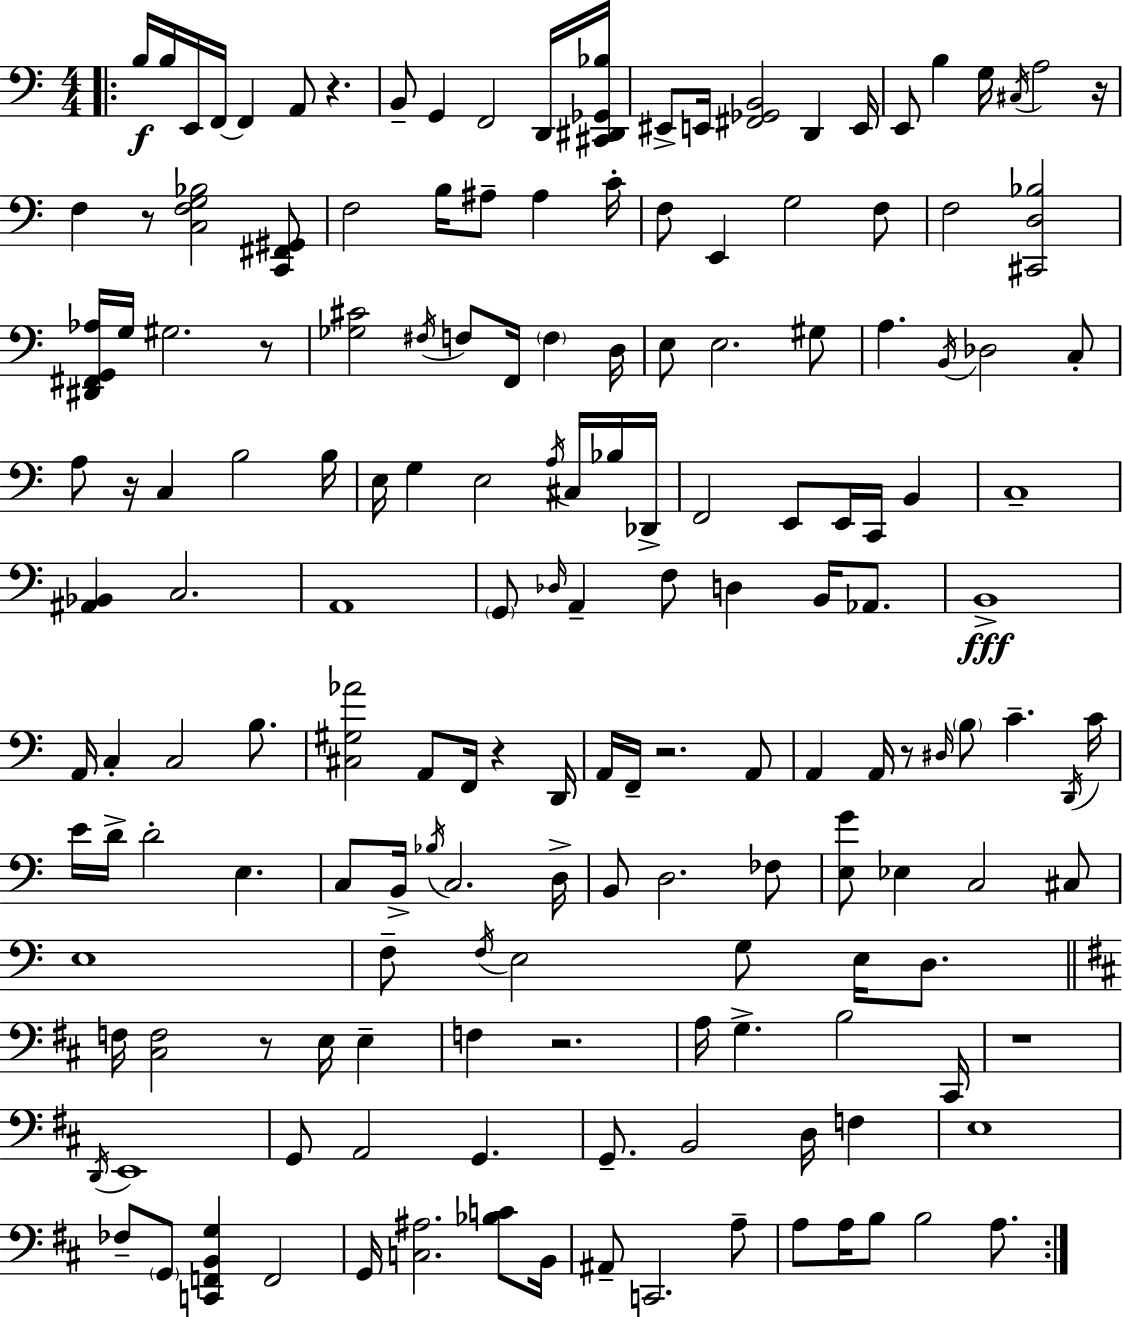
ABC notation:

X:1
T:
M:4/4
L:1/8
K:Am clef=bass
|: !f!B,/2 B,/2 E,,/2 F,,/2- F,,2 A,, z3 | !tenuto!B,, G,,2 F,,4 D,,/2 [^C,,^D,,_G,,_B,]/2 | !accent!^E,, =E,,/2 [^F,,_G,,B,,]4 D,,2 =E,,/2 | E,, B,2 G,/2 {/^C,/2} A,4 z/2 |
F,2 z [C,F,G,_B,]4 [C,,^F,,^G,,] | F,4 B,/2 !tenuto!^A, ^A,2 .C/2 | F, E,,2 G,4 F, | F,4 [^C,,D,_B,]4 |
[^D,,^F,,G,,_A,]/2 G,/2 ^G,6 z | [_G,^C]4 {/^F,/2} =F, =F,,/2 =F,2 D,/2 | E, E,6 ^G, | A,3 {/B,,/2} _D,4 .C, |
A, z/2 C,2 B,4 B,/2 | E,/2 G,2 E,4 {/A,/2} ^C,/2 _B,/2 !accent!_D,,/2 | F,,4 E,, E,,/2 C,,/2 B,,2 | !tenuto!C,8 |
[^A,,_B,,]2 C,6 | A,,8 | G,, {_D,/2} !tenuto!A,,2 F, =D,2 B,,/2 _A,,3/2 | !fff!!accent!B,,8 |
A,,/2 .C,2 C,4 B,3/2 | [^C,^G,_A]4 =A,, F,,/2 z2 D,,/2 | A,,/2 !tenuto!F,,/2 z6 A,, | A,,2 A,,/2 z {^D,/2} B, !tenuto!C3 {/=D,,/2} C/2 |
E/2 !accent!D/2 .D4 E,3 | C, !accent!B,,/2 {/_B,/2} C,6 !accent!D,/2 | B,, D,6 _F, | [E,G] _E,2 C,4 ^C, |
E,8 | !tenuto!F, {/F,/2} E,4 G, E,/2 D,3/2 ||
K:Bm clef=bass
=F,/2 [C,=F,]4 z E,/2 !tenuto!E,2 | =F,2 z6 | A,/2 !accent!G,3 B,4 C,,/2 | z8 |
{/D,,/2} E,,8 | G,, A,,4 G,,3 | !tenuto!G,,3/2 B,,4 D,/2 =F,2 | E,8 |
!tenuto!_F, G,, [=C,,=F,,B,,G,]2 =F,,4 | G,,/2 [=C,^A,]6 [_B,=C] =B,,/2 | !tenuto!^A,, =C,,6 !tenuto!=A, | A, A,/2 B, B,4 A,3/2 :|